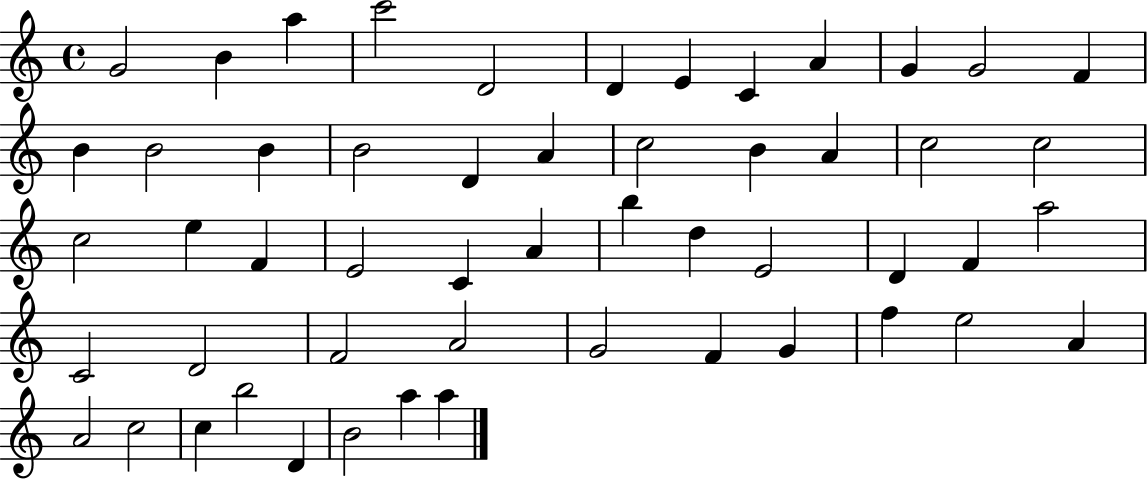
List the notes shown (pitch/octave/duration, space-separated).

G4/h B4/q A5/q C6/h D4/h D4/q E4/q C4/q A4/q G4/q G4/h F4/q B4/q B4/h B4/q B4/h D4/q A4/q C5/h B4/q A4/q C5/h C5/h C5/h E5/q F4/q E4/h C4/q A4/q B5/q D5/q E4/h D4/q F4/q A5/h C4/h D4/h F4/h A4/h G4/h F4/q G4/q F5/q E5/h A4/q A4/h C5/h C5/q B5/h D4/q B4/h A5/q A5/q